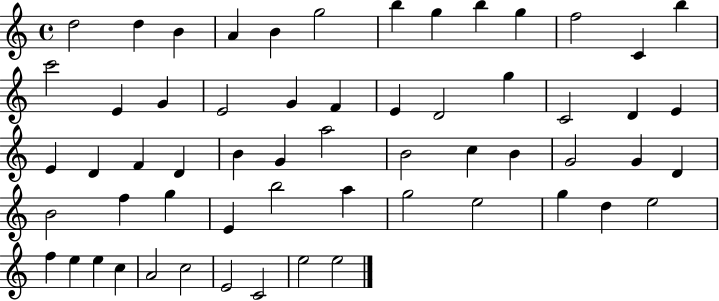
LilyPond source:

{
  \clef treble
  \time 4/4
  \defaultTimeSignature
  \key c \major
  d''2 d''4 b'4 | a'4 b'4 g''2 | b''4 g''4 b''4 g''4 | f''2 c'4 b''4 | \break c'''2 e'4 g'4 | e'2 g'4 f'4 | e'4 d'2 g''4 | c'2 d'4 e'4 | \break e'4 d'4 f'4 d'4 | b'4 g'4 a''2 | b'2 c''4 b'4 | g'2 g'4 d'4 | \break b'2 f''4 g''4 | e'4 b''2 a''4 | g''2 e''2 | g''4 d''4 e''2 | \break f''4 e''4 e''4 c''4 | a'2 c''2 | e'2 c'2 | e''2 e''2 | \break \bar "|."
}